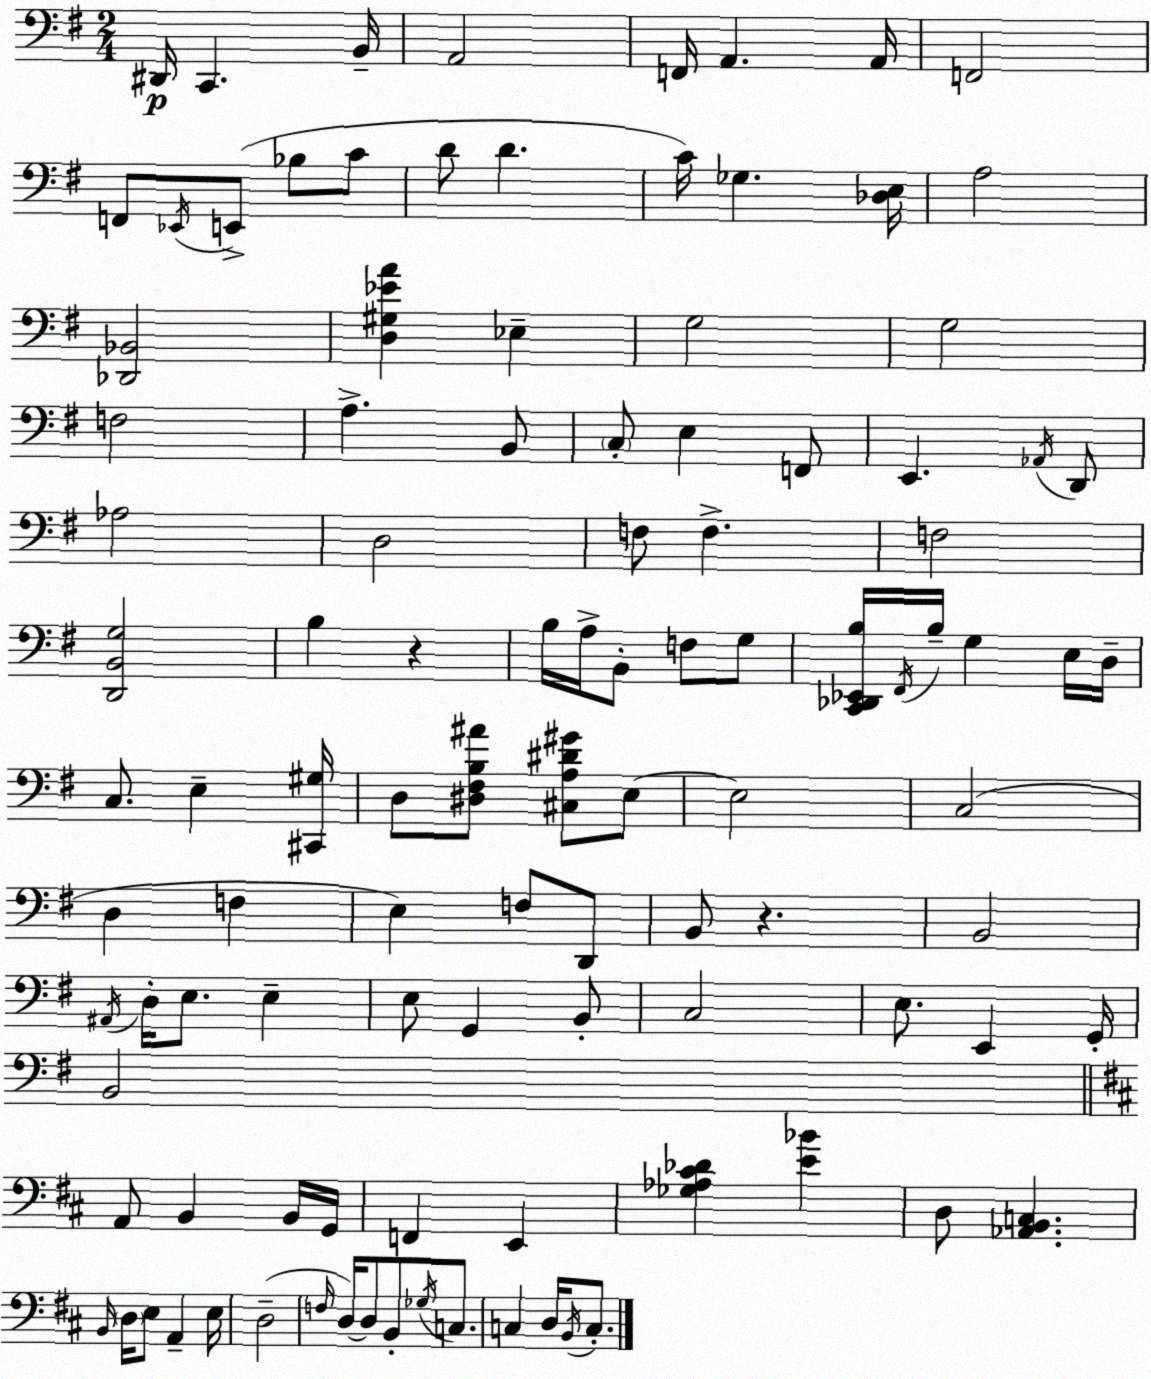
X:1
T:
M:2/4
L:1/8
K:G clef=bass
!p!^D,,/2 C,,3 !tenuto!B,,/2 | A,,4 | =F,,/2 A,,3 A,,/2 | =F,,4 |
=F,, {/_E,,/2} (!accent!=E,, _B, C | D D3 | C/2) _G,3 [_D,E,]/2 | A,4 |
[_D,,_B,,]4 | [D,^G,_EA]2 !tenuto!_E,2 | G,4 | G,4 |
=F,4 | !accent!A,3 B,, | .C, E,2 =F,, | E,,3 {/_A,,/2} D,, |
_A,4 | D,4 | =F, !accent!=F,3 | =F,4 |
[D,,B,,G,]4 | B,2 z2 | B,/2 !accent!A,/2 .B,, =F, G, | [C,,_D,,_E,,B,]/2 {/F,,/2} !tenuto!B,/2 G,2 =E,/2 !tenuto!=D,/2 |
C,3/2 !tenuto!E,2 [^C,,^G,]/2 | D, [^D,F,B,^A] [^C,=A,^D^G] E,- | E,4 | (C,4 |
D,2 =F,2 | E,2) =F, D,, | B,, z3 | B,,4 |
{/^A,,/2} .D,/2 E,3/2 !tenuto!E,2 | E, G,,2 .B,, | C,4 | E,3/2 E,,2 .G,,/2 |
B,,4 ||
K:Bm clef=bass
A,, B,,2 B,,/2 G,,/2 | =F,,2 E,,2 | [_G,_A,C_D]2 [E_B]2 | D, [_A,,B,,=C,]3 |
{B,,/2} D,/2 E, !tenuto!A,,2 E,/2 | (!tenuto!D,4 | {=F,/2} D,/2-) D, .B,, {/_G,/2} =C,3/2 | =C,2 D,/2 {/B,,/2} .=C,3/2 |]